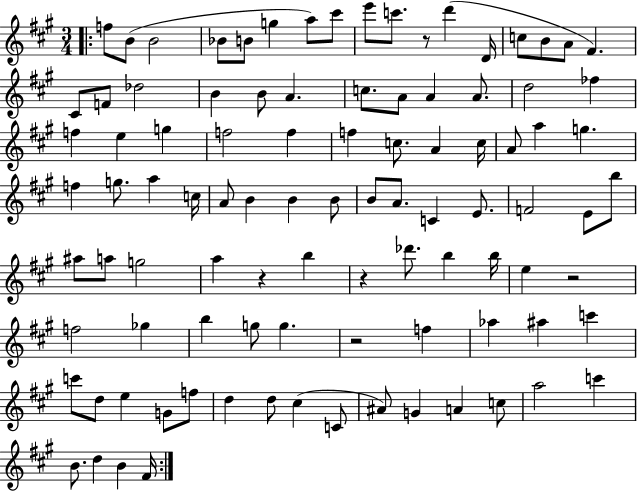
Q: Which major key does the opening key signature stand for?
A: A major